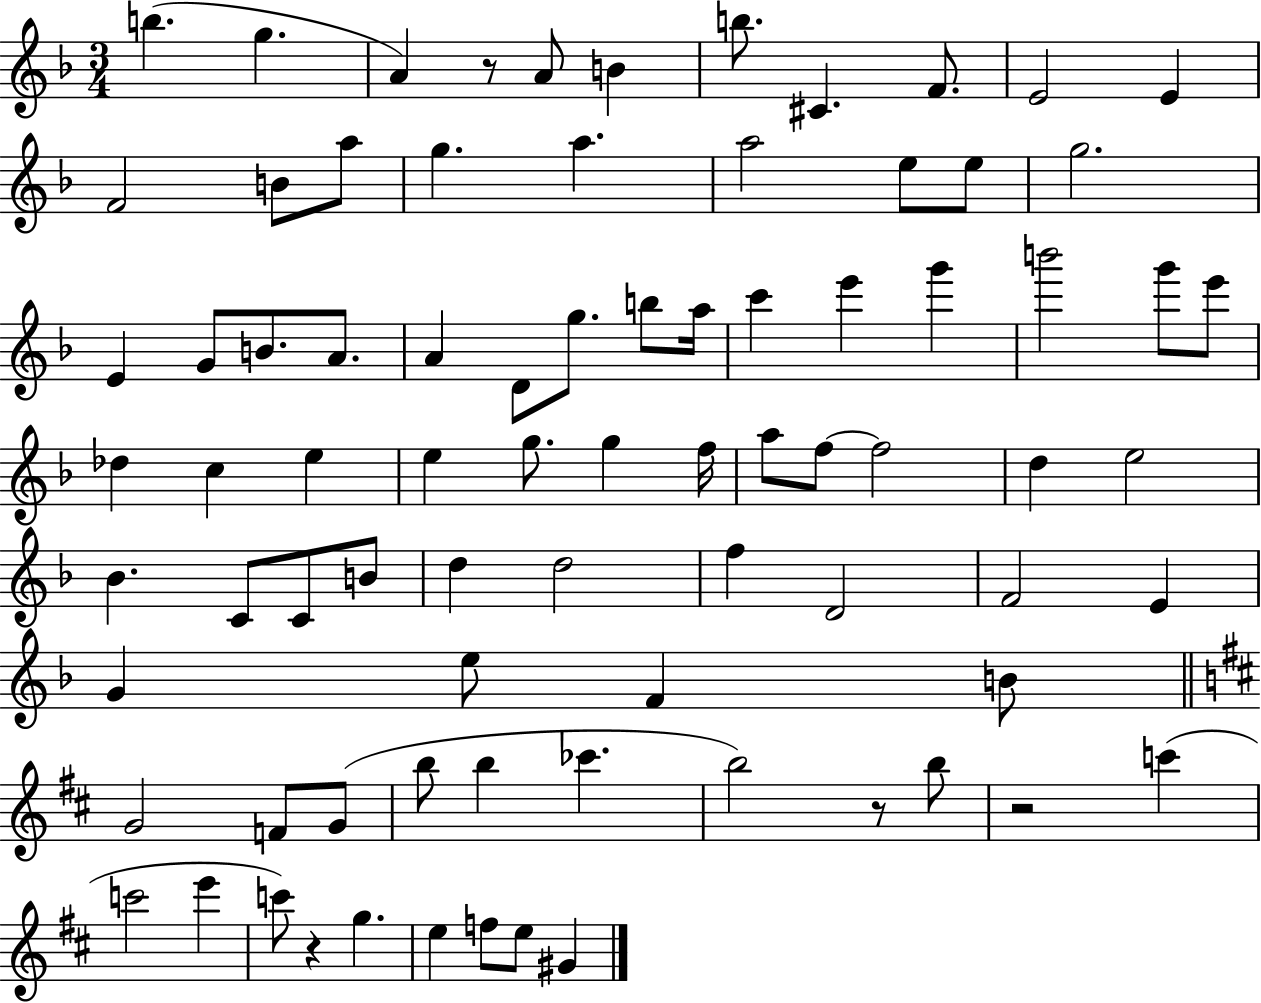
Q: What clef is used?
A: treble